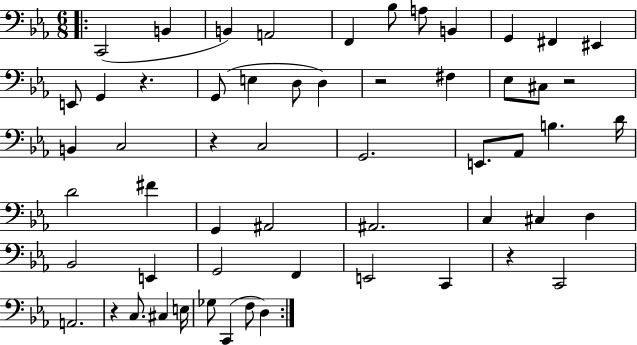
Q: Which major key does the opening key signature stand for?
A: Eb major